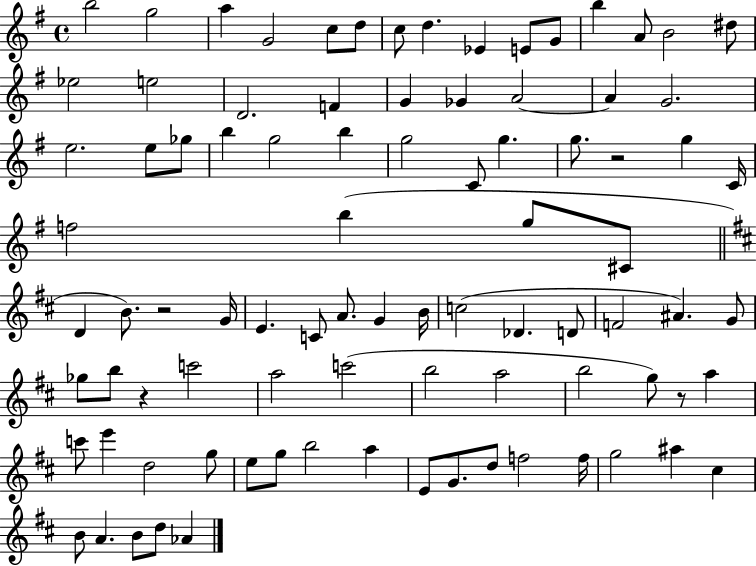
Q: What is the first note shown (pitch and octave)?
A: B5